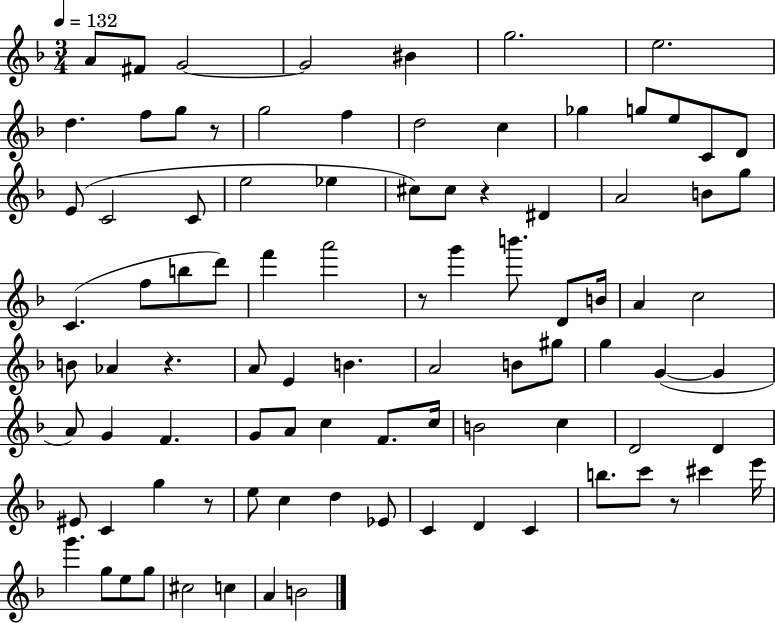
{
  \clef treble
  \numericTimeSignature
  \time 3/4
  \key f \major
  \tempo 4 = 132
  a'8 fis'8 g'2~ | g'2 bis'4 | g''2. | e''2. | \break d''4. f''8 g''8 r8 | g''2 f''4 | d''2 c''4 | ges''4 g''8 e''8 c'8 d'8 | \break e'8( c'2 c'8 | e''2 ees''4 | cis''8) cis''8 r4 dis'4 | a'2 b'8 g''8 | \break c'4.( f''8 b''8 d'''8) | f'''4 a'''2 | r8 g'''4 b'''8. d'8 b'16 | a'4 c''2 | \break b'8 aes'4 r4. | a'8 e'4 b'4. | a'2 b'8 gis''8 | g''4 g'4~( g'4 | \break a'8) g'4 f'4. | g'8 a'8 c''4 f'8. c''16 | b'2 c''4 | d'2 d'4 | \break eis'8 c'4 g''4 r8 | e''8 c''4 d''4 ees'8 | c'4 d'4 c'4 | b''8. c'''8 r8 cis'''4 e'''16 | \break g'''4. g''8 e''8 g''8 | cis''2 c''4 | a'4 b'2 | \bar "|."
}